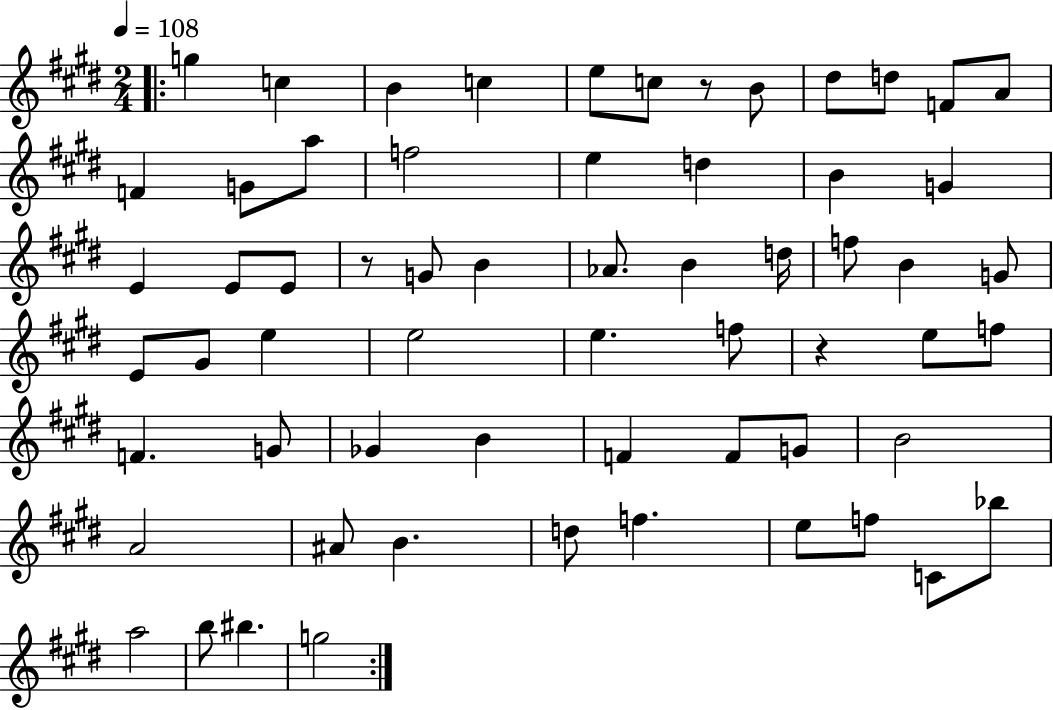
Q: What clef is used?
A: treble